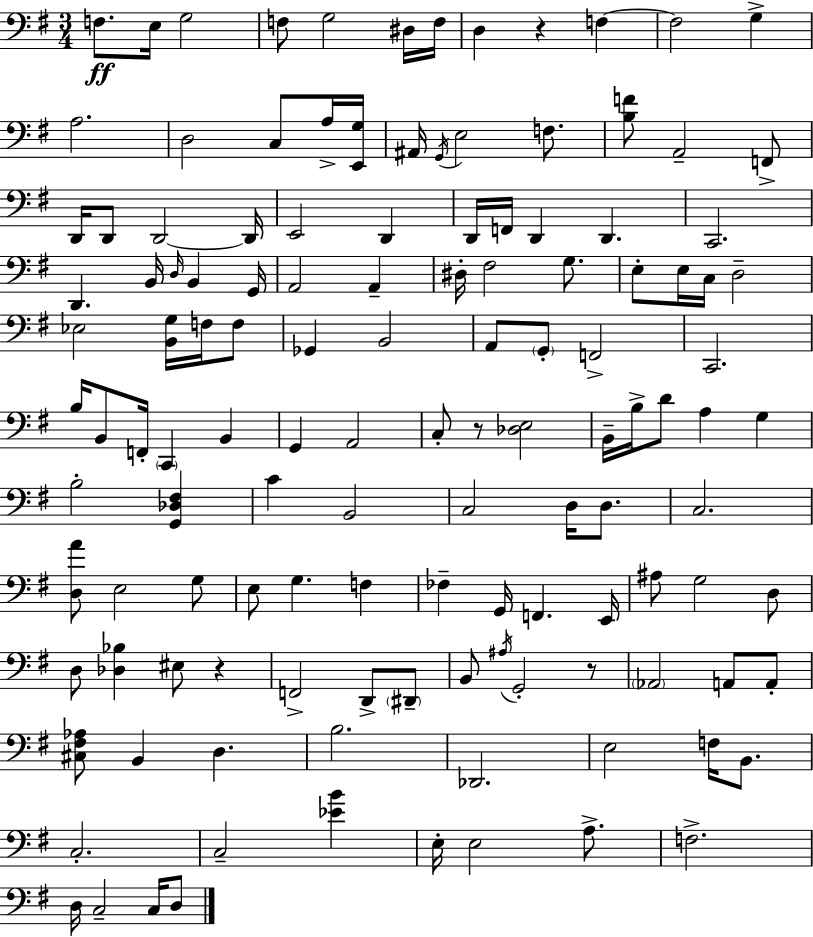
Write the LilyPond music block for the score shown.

{
  \clef bass
  \numericTimeSignature
  \time 3/4
  \key g \major
  f8.\ff e16 g2 | f8 g2 dis16 f16 | d4 r4 f4~ | f2 g4-> | \break a2. | d2 c8 a16-> <e, g>16 | ais,16 \acciaccatura { g,16 } e2 f8. | <b f'>8 a,2-- f,8-> | \break d,16 d,8 d,2~ d,16 | e,2 d,4 | d,16 f,16 d,4 d,4. | c,2. | \break d,4. b,16 \grace { d16 } b,4 g,16 | a,2 a,4-- | dis16-. fis2 g8. | e8-. e16 c16 d2-- | \break ees2 <b, g>16 f16 f8 | ges,4 b,2 | a,8 \parenthesize g,8-. f,2-> | c,2. | \break b16 b,8 f,16-. \parenthesize c,4 b,4 | g,4 a,2 | c8-. r8 <des e>2 | b,16-- b16-> d'8 a4 g4 | \break b2-. <g, des fis>4 | c'4 b,2 | c2 d16 d8. | c2. | \break <d a'>8 e2 g8 | e8 g4. f4 | fes4-- g,16 f,4. e,16 | ais8 g2 d8 | \break d8 <des bes>4 eis8 r4 | f,2-> d,8-> \parenthesize dis,8-- | b,8 \acciaccatura { ais16 } g,2-. r8 | \parenthesize aes,2 a,8 a,8-. | \break <cis fis aes>8 b,4 d4. | b2. | des,2. | e2 f16 b,8. | \break c2.-. | c2-- <ees' b'>4 | e16-. e2 a8.-> | f2.-> | \break d16 c2-- c16 d8 | \bar "|."
}